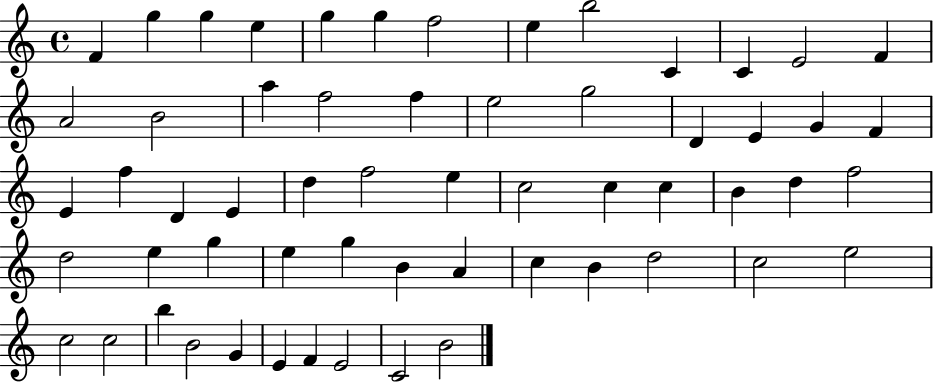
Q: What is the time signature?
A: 4/4